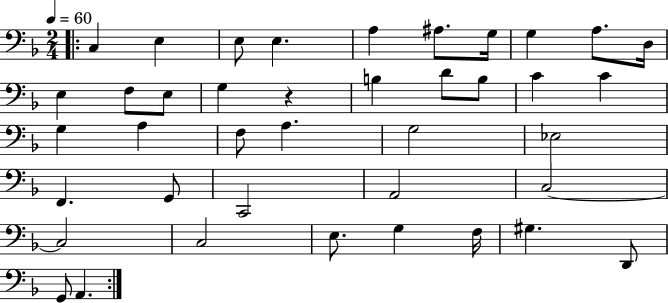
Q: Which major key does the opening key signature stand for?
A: F major